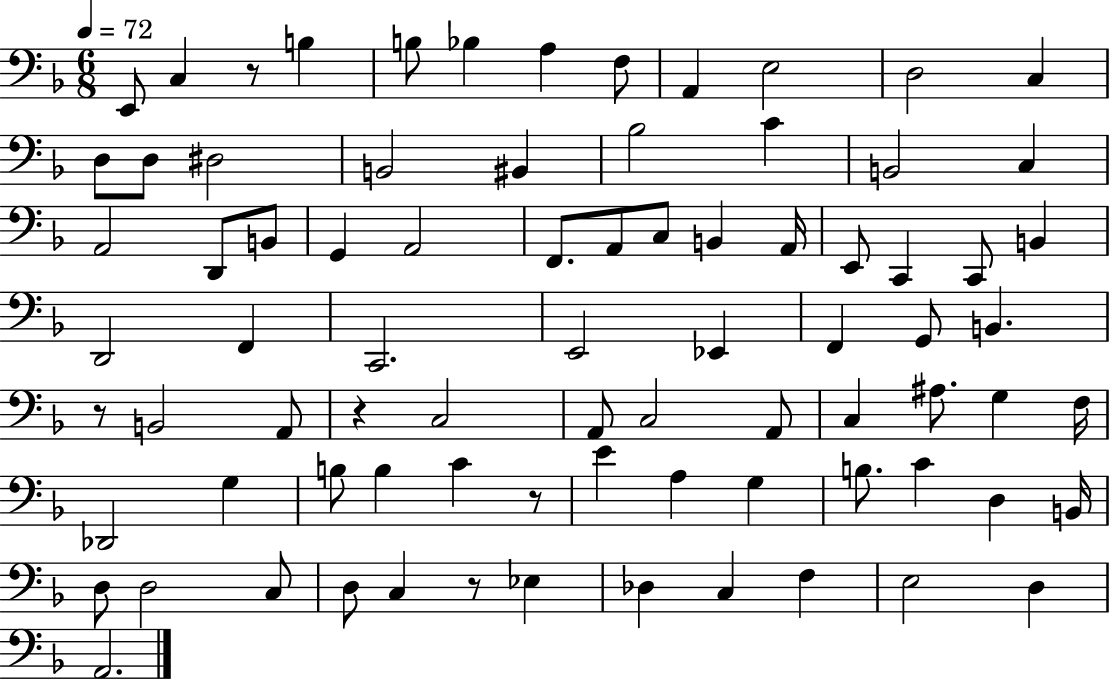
X:1
T:
M:6/8
L:1/8
Q:1/4=72
K:F clef=bass
E,, C,2 z =B,2 | =B, _B,2 A,2 F, | A,,2 E,4 | D,4 C,2 |
D, D, ^D,4 | =B,,4 ^B,,2 | B,4 C2 | =B,,4 C,2 |
A,,4 D,, =B,, | G,,2 A,,4 | F,,3/2 A,, C, =B,,2 A,,/2 | E,, C,,2 C,, =B,,2 |
D,,4 F,,2 | C,,6 | E,,4 _E,,2 | F,,2 G,, =B,,3 |
z =B,,4 A,, | z2 C,4 | A,, C,4 A,, | C,2 ^A,3/2 G,2 F,/2 |
_D,,4 G,2 | =B, =B,2 C2 z | E2 A,2 G,2 | =B,3/2 C2 D,2 =B,,/2 |
D, D,4 C, | D, C,2 z _E,2 | _D,2 C,2 F,2 | E,4 D,2 |
A,,6 |]